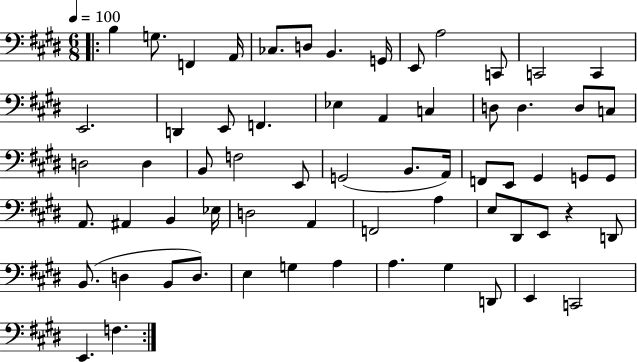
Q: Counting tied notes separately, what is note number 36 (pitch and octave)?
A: G2